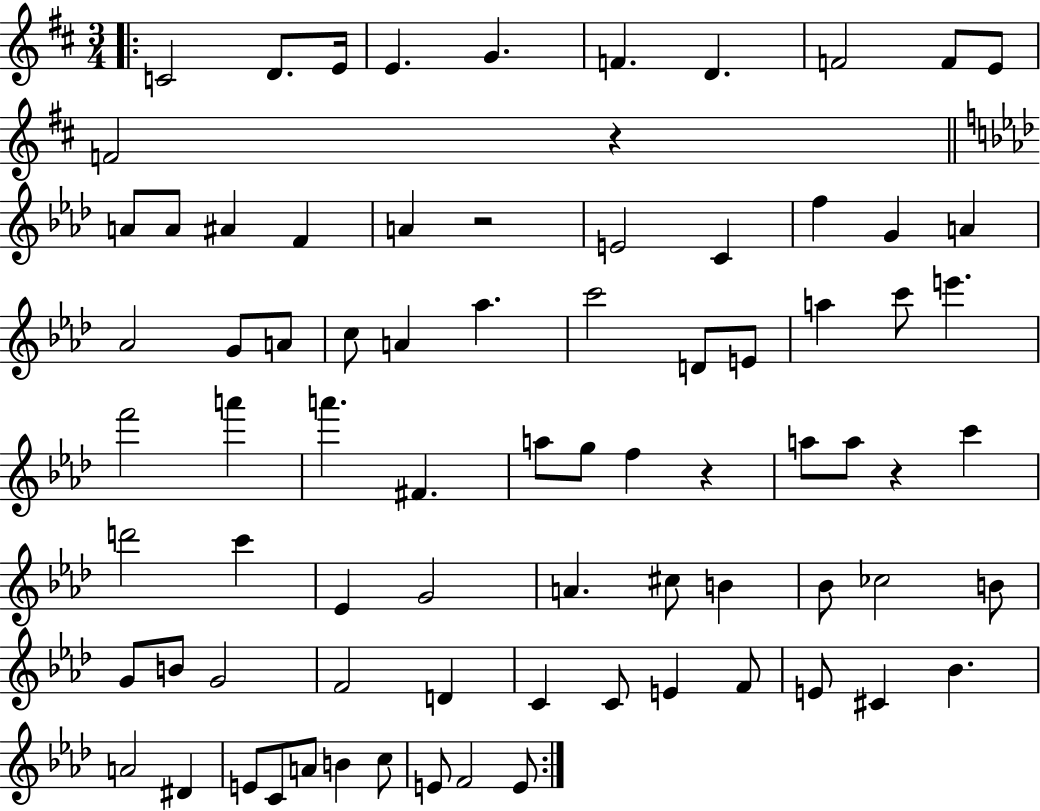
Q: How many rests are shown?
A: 4